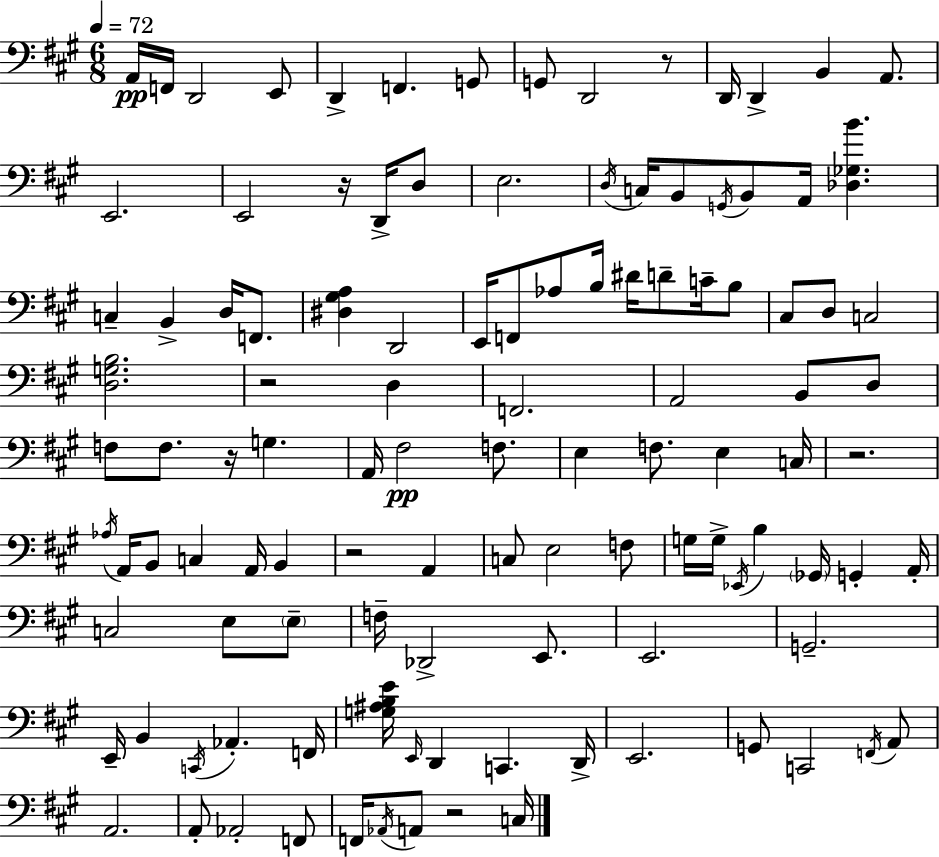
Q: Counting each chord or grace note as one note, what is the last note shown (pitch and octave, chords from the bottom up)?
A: C3